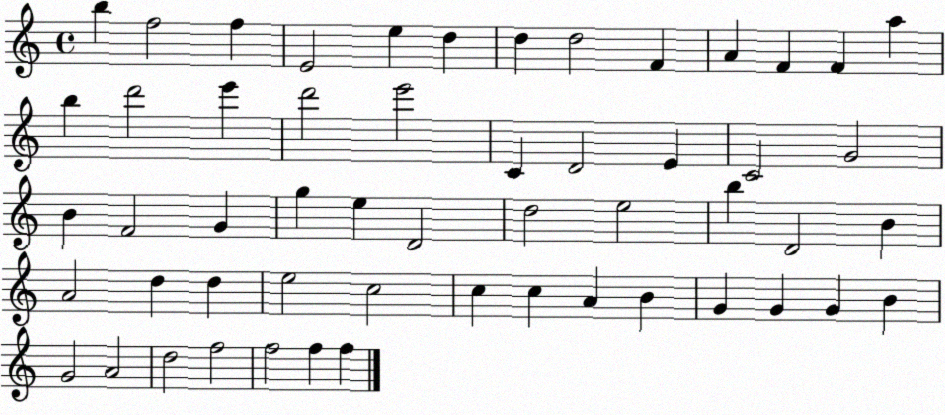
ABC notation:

X:1
T:
M:C
L:1/8
K:C
b2 f4 f2 | E4 e2 d2 | d2 d4 F2 | A2 F2 F2 a2 |
b2 d'4 e'2 | d'4 e'4 | C2 D4 E2 | C4 G4 |
B2 F4 G2 | g2 e2 D4 | d4 e4 | b2 D4 B2 |
A4 d2 d2 | e4 c4 | c2 c2 A2 B2 | G2 G2 G2 B2 |
G4 A4 | d4 f4 | f4 f2 f2 |]